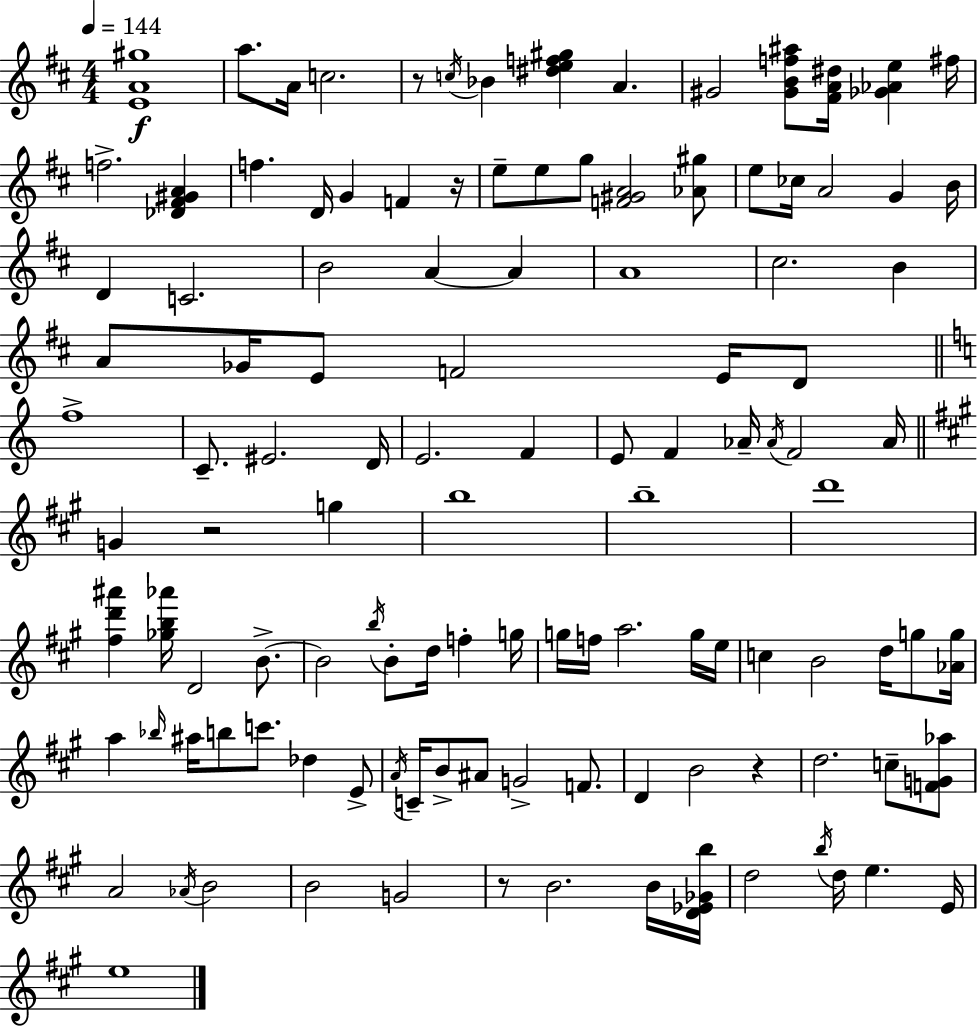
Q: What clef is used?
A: treble